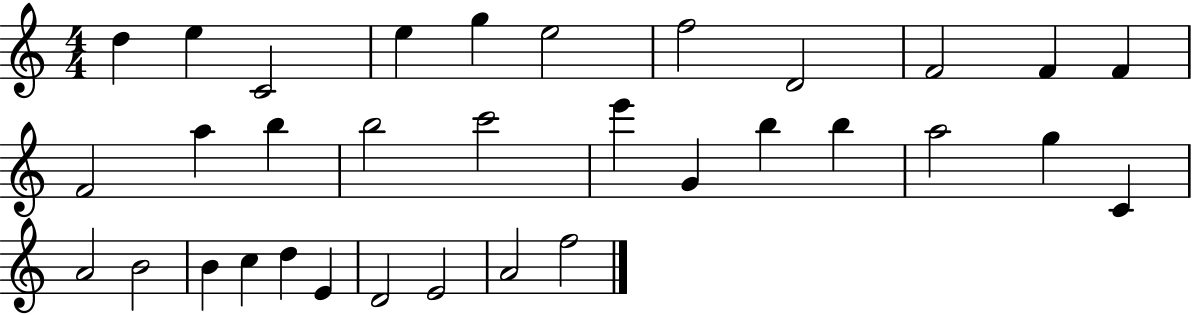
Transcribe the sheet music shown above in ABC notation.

X:1
T:
M:4/4
L:1/8
K:C
d2 e2 C4 | e2 g2 e4 | f4 D4 | F4 F2 F2 |
F4 a2 b2 | b4 c'4 | e'2 G2 b2 b2 | a4 g2 C2 |
A4 B4 | B2 c2 d2 E2 | D4 E4 | A4 f4 |]